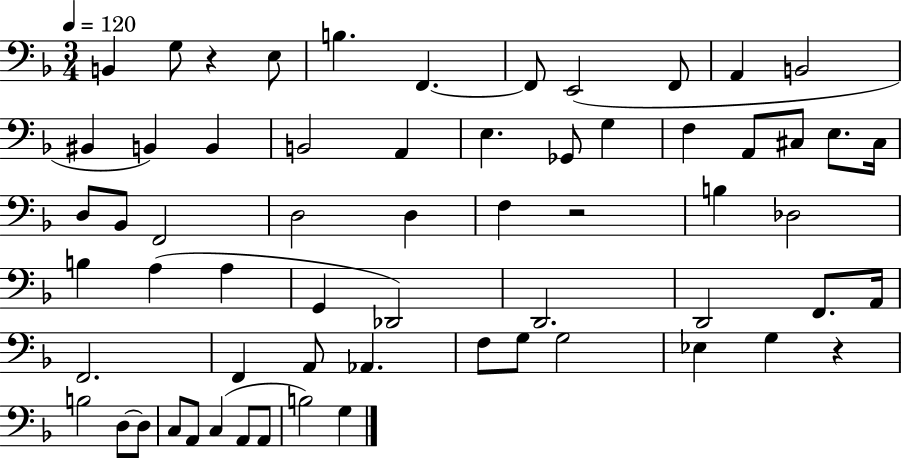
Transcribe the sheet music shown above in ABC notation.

X:1
T:
M:3/4
L:1/8
Q:1/4=120
K:F clef=bass
=B,,2 G, z2 E, | =B,3 F,,3- | F,, (E,,4 F,, | A,,2 =B,,4 |
^B,,2 =B,,2) =B,,2 | =B,,4 A,,2 | E,3 _G,, =G,2 | F,2 A,, ^C, E,3/2 ^C,/2 |
D, B,, F,,4 | D,4 D,2 | F,2 z4 | =B,2 _D,4 |
=B,2 (A,2 A,2 | G,,2 _D,,4) | D,,6 | D,,4 F,,3/2 A,,/2 |
F,,6 | F,,2 A,, _A,,3 | F, G, G,4 | _E,2 G,2 z2 |
=B,4 D,- D, | C, A,, (C,2 A,, A,, | =B,4) G,2 |]